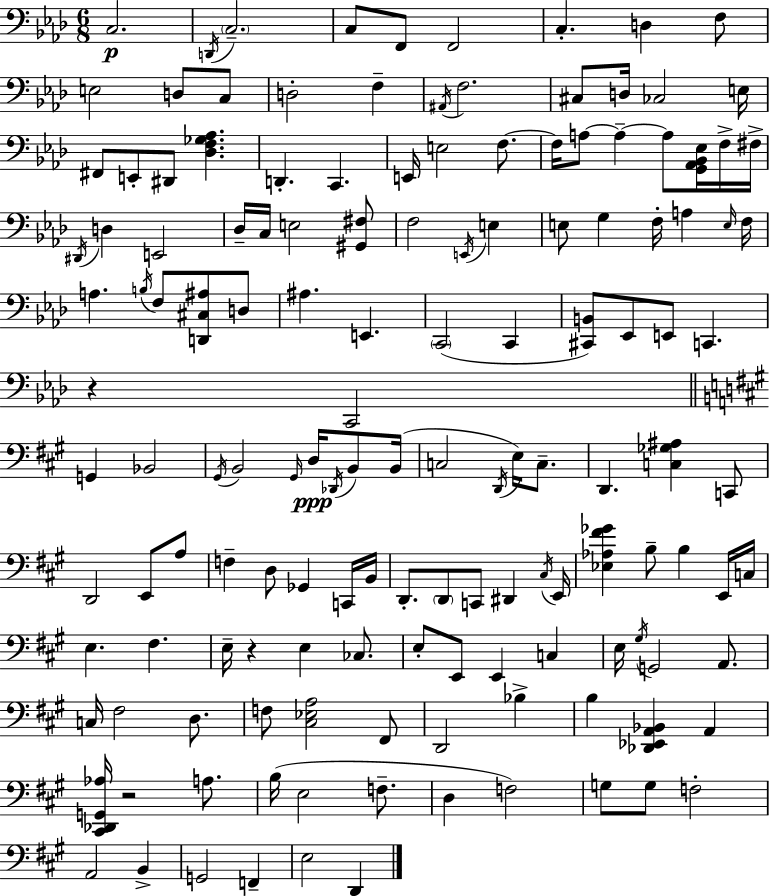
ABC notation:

X:1
T:
M:6/8
L:1/8
K:Ab clef=bass
!p!C,6 | {/=D,,/2} !tenuto!C,6 | C, F,, F,,4 | .C,3 =D,2 F, |
=E,4 =D, C, | .=D,4 !tenuto!F,2 | {/^A,,/2} F,6 | ^C, =D,/2 _C,4 =E,/2 |
^F,, .=E,, ^D,, [_D,=F,_G,A,]3 | .=D,,3 C,,3 | =E,,/2 =E,4 F,3/2- | F,/2 =A,- !tenuto!=A,2- =A, [G,,_A,,B,,E,]/2 !accent!F,/2 !accent!^F,/2 |
{/^D,,/2} =D,2 =E,,4 | !tenuto!D,/2 C,/2 =E,4 [^G,,^F,] | F,4 {/=E,,/2} =E,2 | =E, G,2 .F,/2 =A,2 {=E,/2} F,/2 |
=A,3 {/=B,/2} F, [=D,,^C,^A,] =D, | ^A,3 =E,,3 | (C,,4 C,,2 | [^C,,=B,,]) E,, =E,, =C,,3 |
z2 C,,4 ||
K:A clef=bass
=G,,2 _B,,4 | {/G,,/2} B,,4 {G,,/2} !ppp!D,/2 {/_D,,/2} B,, (B,,/2 | =C,4 {/D,,/2} E,/2) !tenuto!=C,3/2 | D,,3 [=C,_G,^A,]2 =C,, |
D,,4 E,, A, | !tenuto!=F,2 D, _G,,2 =C,,/2 B,,/2 | .D,,3/2 D,, =C,, ^D,,2 {/^C,/2} E,,/2 | [_E,_A,F_G]2 !tenuto!B, B,2 =E,,/2 =C,/2 |
E,3 F,3 | !tenuto!E,/2 z2 E,2 _C,3/2 | .E, E,, E,,2 =C,2 | E,/2 {/G,/2} =G,,4 A,,3/2 |
=C,/2 F,4 D,3/2 | =F, [C,_E,A,]4 ^F,, | D,,4 !accent!_B,2 | B,2 [_D,,_E,,A,,_B,,]2 A,,2 |
[C,,_D,,=G,,_A,]/2 z4 =A,3/2 | (B,/2 E,4 !tenuto!=F,3/2 | D,2 =F,4) | =G, =G, .=F,4 |
A,,4 !accent!B,,2 | =G,,4 !tenuto!=F,,2 | E,4 D,,2 |]